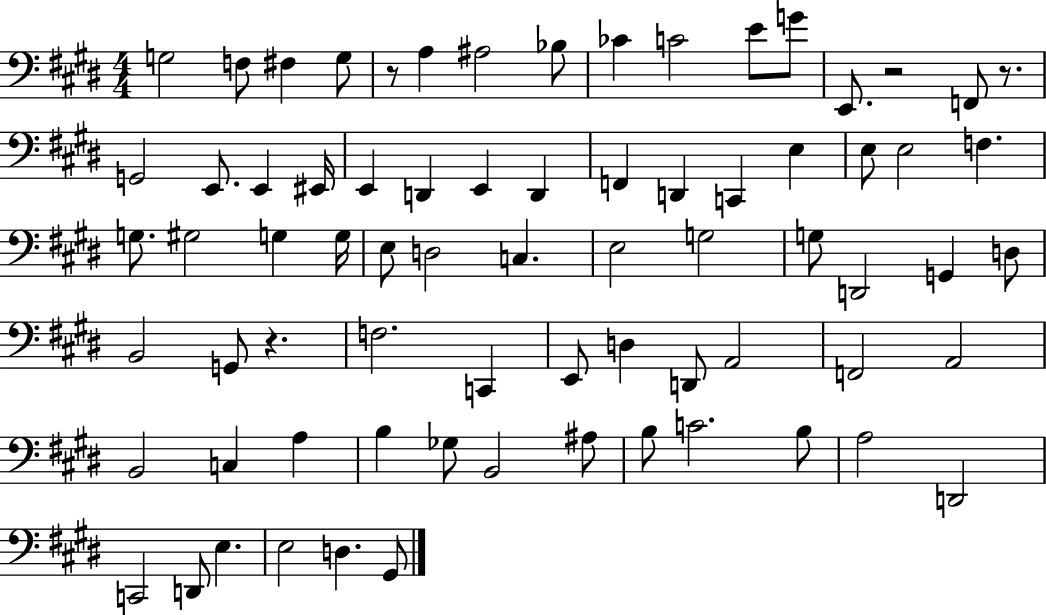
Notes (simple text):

G3/h F3/e F#3/q G3/e R/e A3/q A#3/h Bb3/e Cb4/q C4/h E4/e G4/e E2/e. R/h F2/e R/e. G2/h E2/e. E2/q E#2/s E2/q D2/q E2/q D2/q F2/q D2/q C2/q E3/q E3/e E3/h F3/q. G3/e. G#3/h G3/q G3/s E3/e D3/h C3/q. E3/h G3/h G3/e D2/h G2/q D3/e B2/h G2/e R/q. F3/h. C2/q E2/e D3/q D2/e A2/h F2/h A2/h B2/h C3/q A3/q B3/q Gb3/e B2/h A#3/e B3/e C4/h. B3/e A3/h D2/h C2/h D2/e E3/q. E3/h D3/q. G#2/e